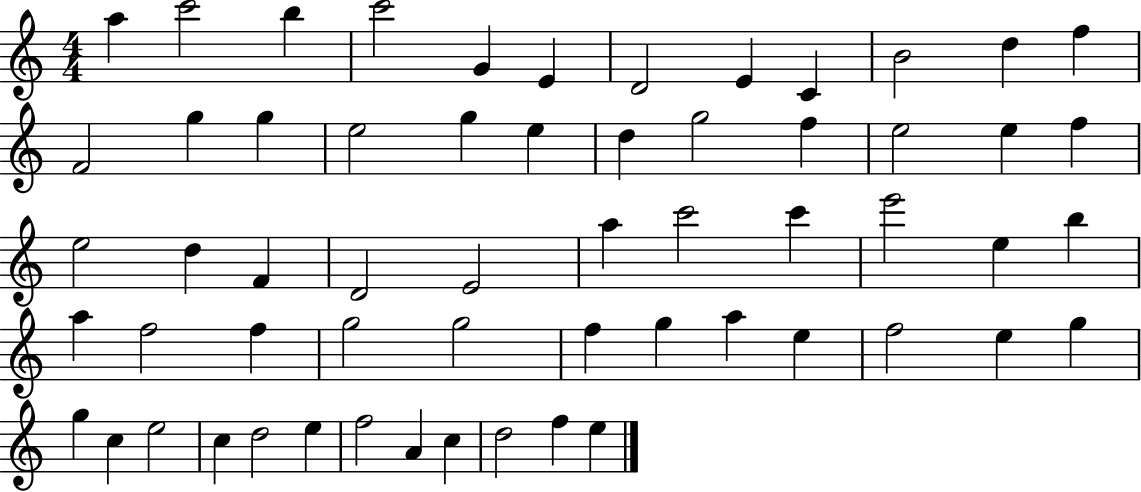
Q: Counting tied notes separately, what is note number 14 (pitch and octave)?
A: G5